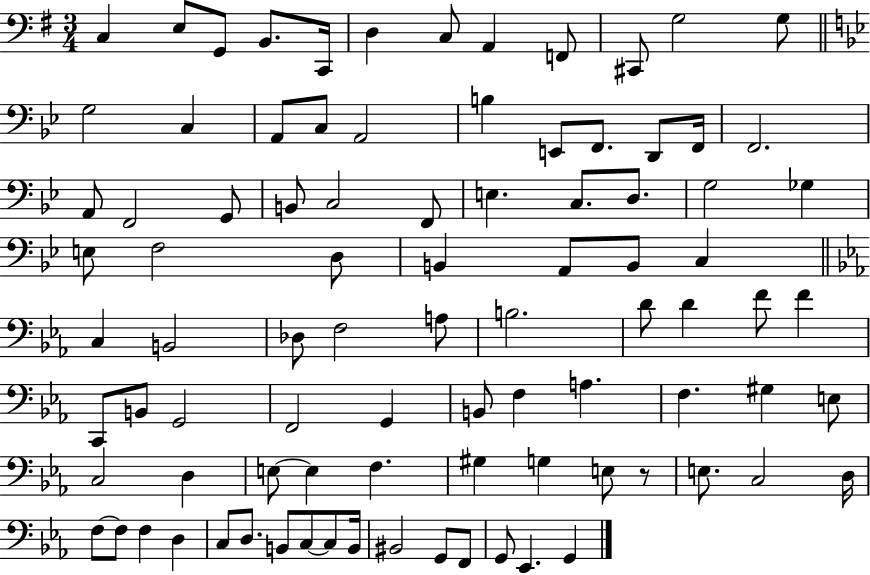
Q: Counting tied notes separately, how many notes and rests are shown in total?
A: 90